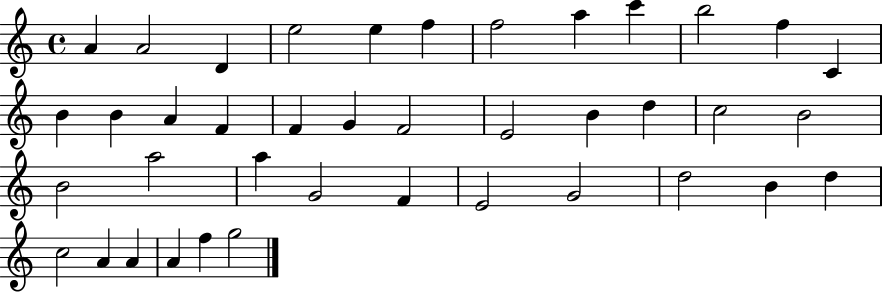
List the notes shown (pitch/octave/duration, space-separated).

A4/q A4/h D4/q E5/h E5/q F5/q F5/h A5/q C6/q B5/h F5/q C4/q B4/q B4/q A4/q F4/q F4/q G4/q F4/h E4/h B4/q D5/q C5/h B4/h B4/h A5/h A5/q G4/h F4/q E4/h G4/h D5/h B4/q D5/q C5/h A4/q A4/q A4/q F5/q G5/h